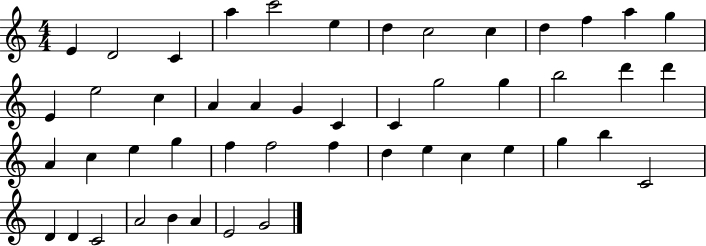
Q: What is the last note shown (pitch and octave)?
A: G4